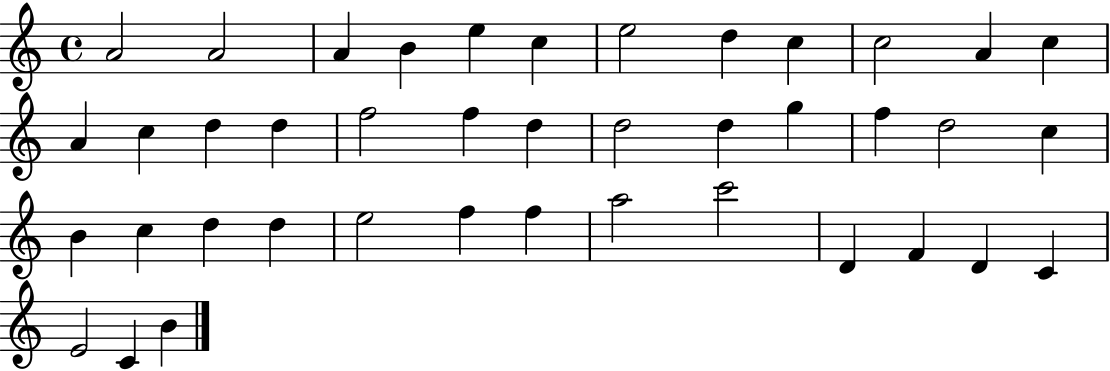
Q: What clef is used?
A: treble